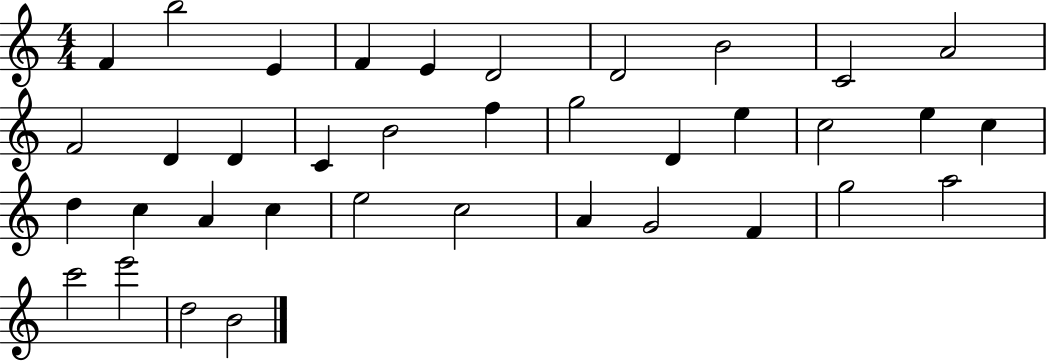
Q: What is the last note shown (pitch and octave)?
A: B4